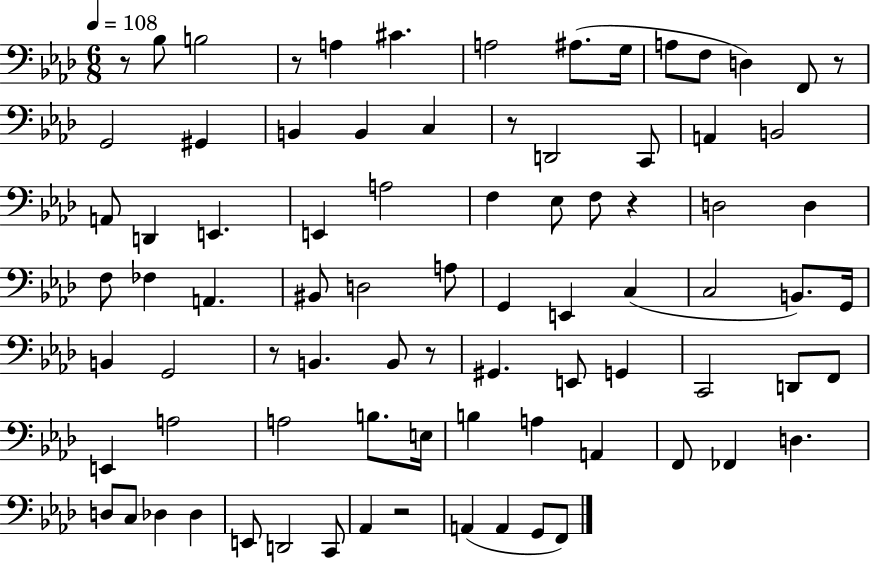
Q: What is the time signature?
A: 6/8